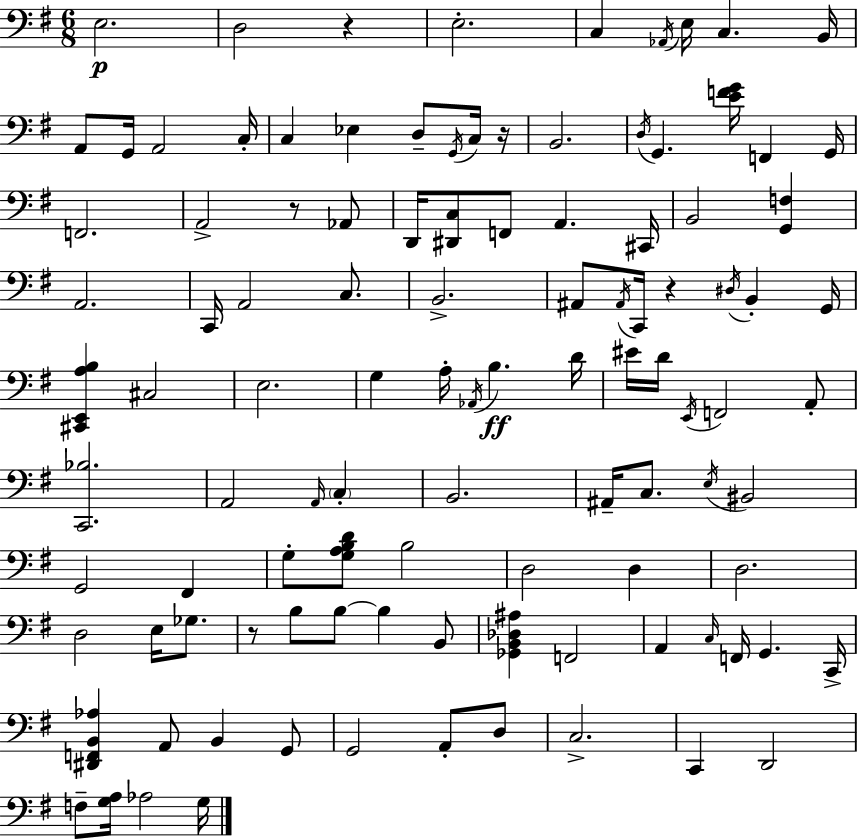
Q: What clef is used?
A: bass